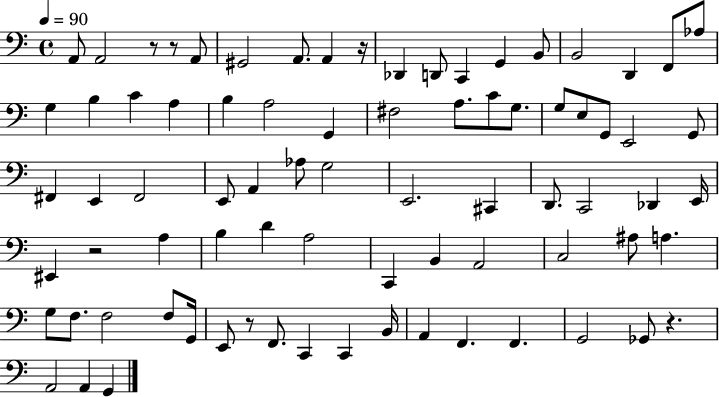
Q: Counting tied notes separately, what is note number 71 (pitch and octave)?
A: A2